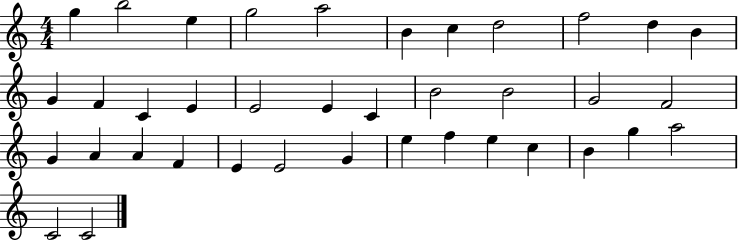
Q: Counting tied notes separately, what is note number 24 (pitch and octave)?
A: A4